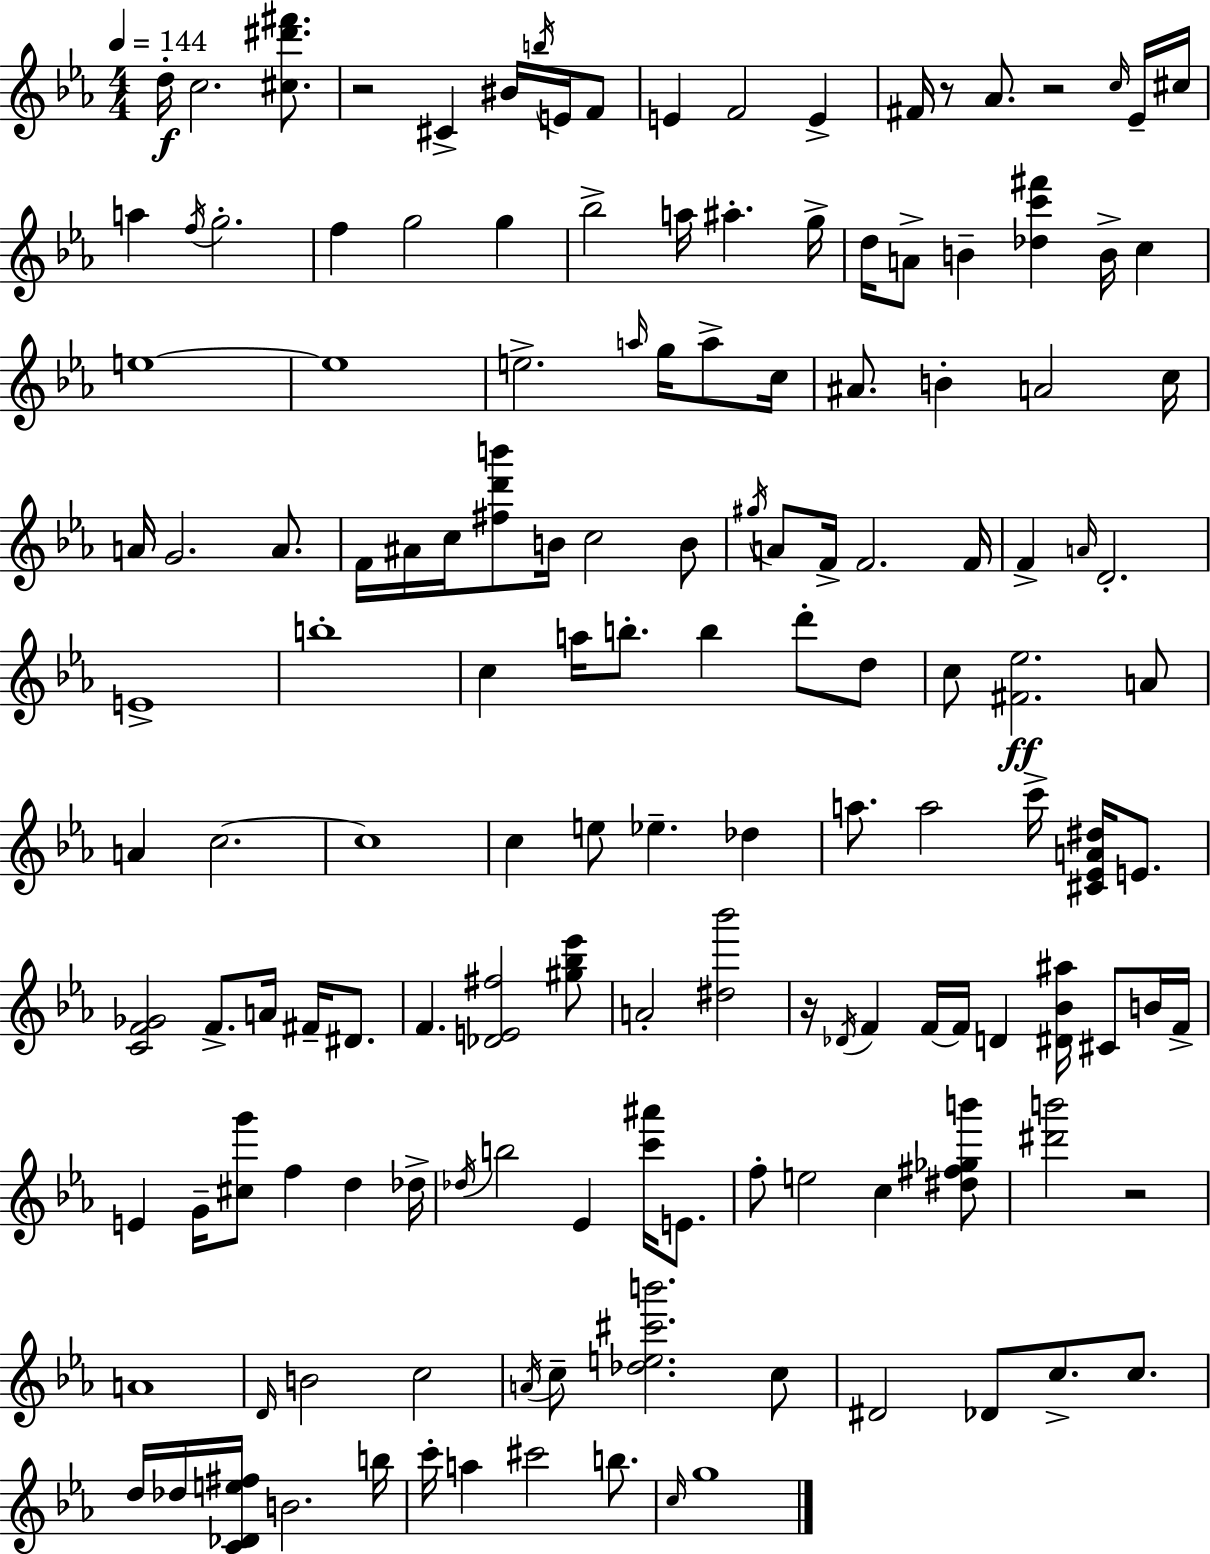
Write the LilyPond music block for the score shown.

{
  \clef treble
  \numericTimeSignature
  \time 4/4
  \key ees \major
  \tempo 4 = 144
  d''16-.\f c''2. <cis'' dis''' fis'''>8. | r2 cis'4-> bis'16 \acciaccatura { b''16 } e'16 f'8 | e'4 f'2 e'4-> | fis'16 r8 aes'8. r2 \grace { c''16 } ees'16-- cis''16 | \break a''4 \acciaccatura { f''16 } g''2.-. | f''4 g''2 g''4 | bes''2-> a''16 ais''4.-. g''16-> | d''16 a'8-> b'4-- <des'' c''' fis'''>4 b'16-> c''4 | \break e''1~ | e''1 | e''2.-> \grace { a''16 } g''16 a''8-> c''16 | ais'8. b'4-. a'2 c''16 | \break a'16 g'2. a'8. | f'16 ais'16 c''16 <fis'' d''' b'''>8 b'16 c''2 b'8 | \acciaccatura { gis''16 } a'8 f'16-> f'2. f'16 | f'4-> \grace { a'16 } d'2.-. | \break e'1-> | b''1-. | c''4 a''16 b''8.-. b''4 d'''8-. d''8 | c''8 <fis' ees''>2.\ff a'8 | \break a'4 c''2.~ | c''1 | c''4 e''8 ees''4.-- des''4 | a''8. a''2 c'''16-> <cis' ees' a' dis''>16 e'8. | \break <c' f' ges'>2 f'8.-> a'16 fis'16-- dis'8. | f'4. <des' e' fis''>2 <gis'' bes'' ees'''>8 | a'2-. <dis'' bes'''>2 | r16 \acciaccatura { des'16 } f'4 f'16~ f'16 d'4 <dis' bes' ais''>16 cis'8 b'16 f'16-> | \break e'4 g'16-- <cis'' g'''>8 f''4 d''4 des''16-> | \acciaccatura { des''16 } b''2 ees'4 <c''' ais'''>16 e'8. | f''8-. e''2 c''4 <dis'' fis'' ges'' b'''>8 | <dis''' b'''>2 r2 | \break a'1 | \grace { d'16 } b'2 c''2 | \acciaccatura { a'16 } c''8-- <des'' e'' cis''' b'''>2. c''8 | dis'2 des'8 c''8.-> c''8. | \break d''16 des''16 <c' des' e'' fis''>16 b'2. b''16 | c'''16-. a''4 cis'''2 b''8. | \grace { c''16 } g''1 | \bar "|."
}